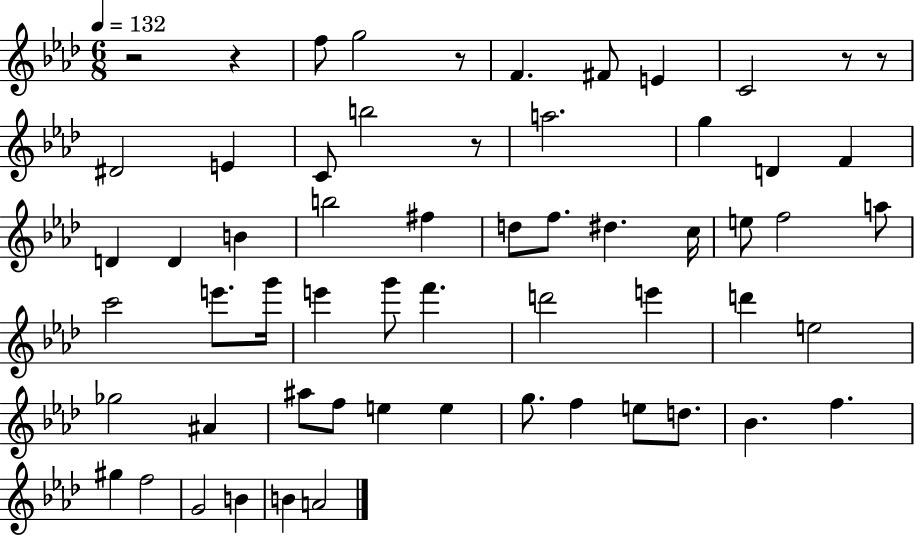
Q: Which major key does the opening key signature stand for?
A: Ab major